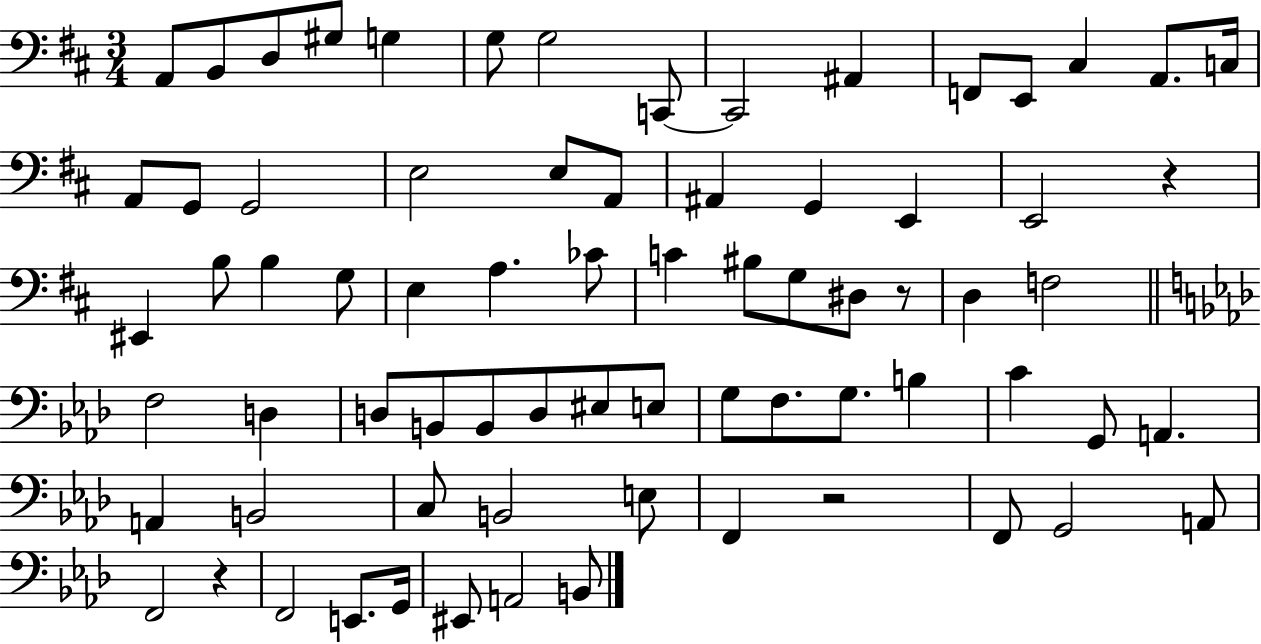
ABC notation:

X:1
T:
M:3/4
L:1/8
K:D clef=bass
A,, B,, D, ^G, =G,2 | G, G,4 =C,,- | =C,,4 ^A,,2 | =F,, E,, C,2 A,,3/2 =C,/2 |
A,, G,, G,,4 | E,4 E, A,, | ^A,,2 G,,2 E,,2 | E,,4 z2 |
^E,,2 B, B,2 G, | E,2 A,3 _C | =C2 ^B, G, ^D, z | D,2 =F,4 ||
K:Ab clef=bass
F,4 =D,2 | =D, =B,, =B,, =D, ^E, =E, | G, F,3/2 G,3/2 =B,2 | C2 G,, =A,,3 |
=A,,2 =B,,4 | C, =B,,4 =E, | F,,2 z4 | F,, G,,4 =A,, |
F,,4 z2 | F,,4 =E,,3/2 G,,/2 | ^E,, =A,,4 =B,, |]